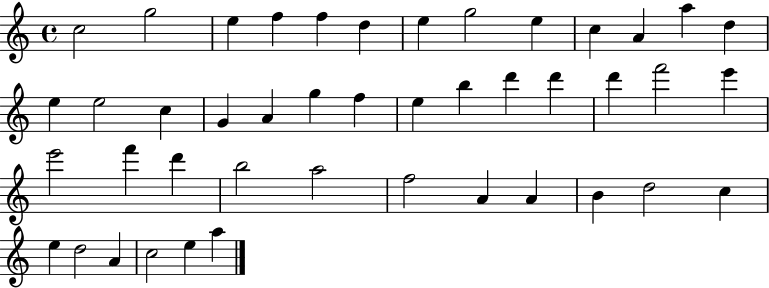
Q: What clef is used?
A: treble